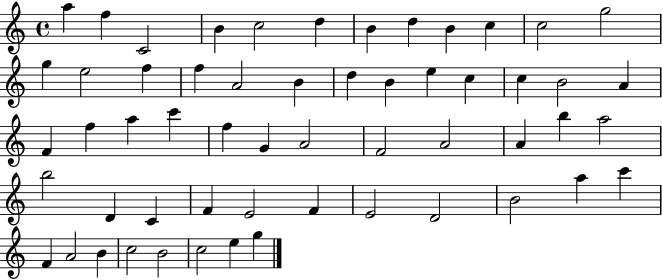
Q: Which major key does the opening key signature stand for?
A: C major